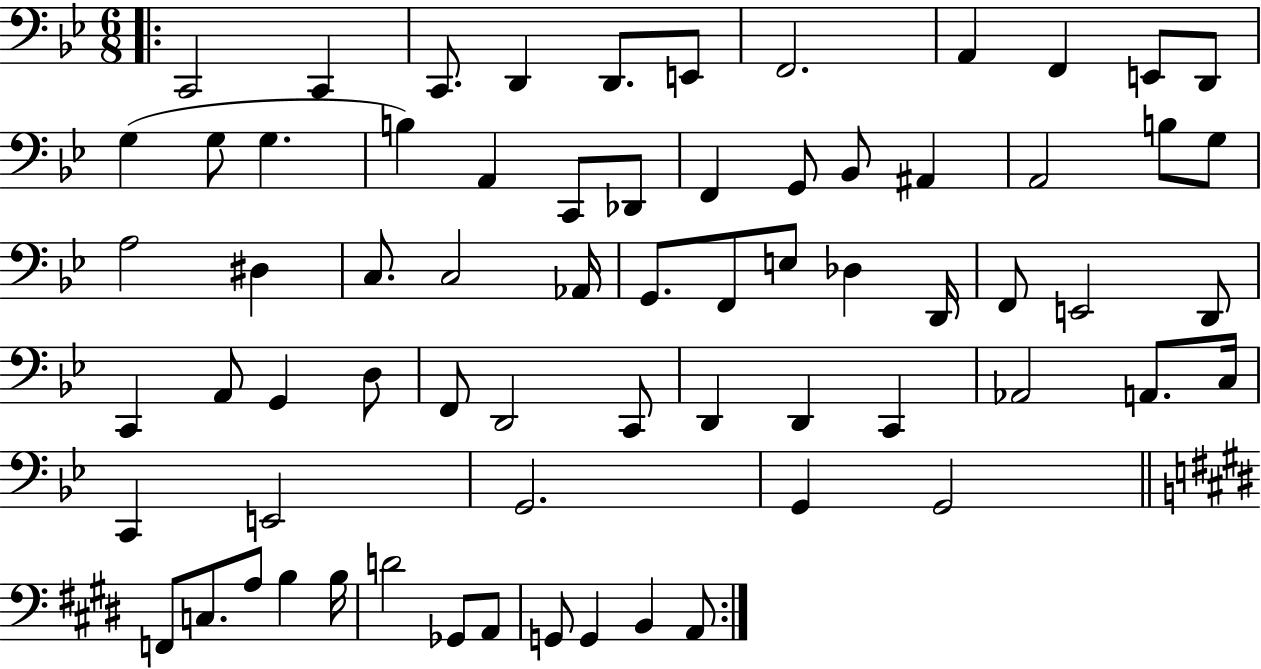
C2/h C2/q C2/e. D2/q D2/e. E2/e F2/h. A2/q F2/q E2/e D2/e G3/q G3/e G3/q. B3/q A2/q C2/e Db2/e F2/q G2/e Bb2/e A#2/q A2/h B3/e G3/e A3/h D#3/q C3/e. C3/h Ab2/s G2/e. F2/e E3/e Db3/q D2/s F2/e E2/h D2/e C2/q A2/e G2/q D3/e F2/e D2/h C2/e D2/q D2/q C2/q Ab2/h A2/e. C3/s C2/q E2/h G2/h. G2/q G2/h F2/e C3/e. A3/e B3/q B3/s D4/h Gb2/e A2/e G2/e G2/q B2/q A2/e